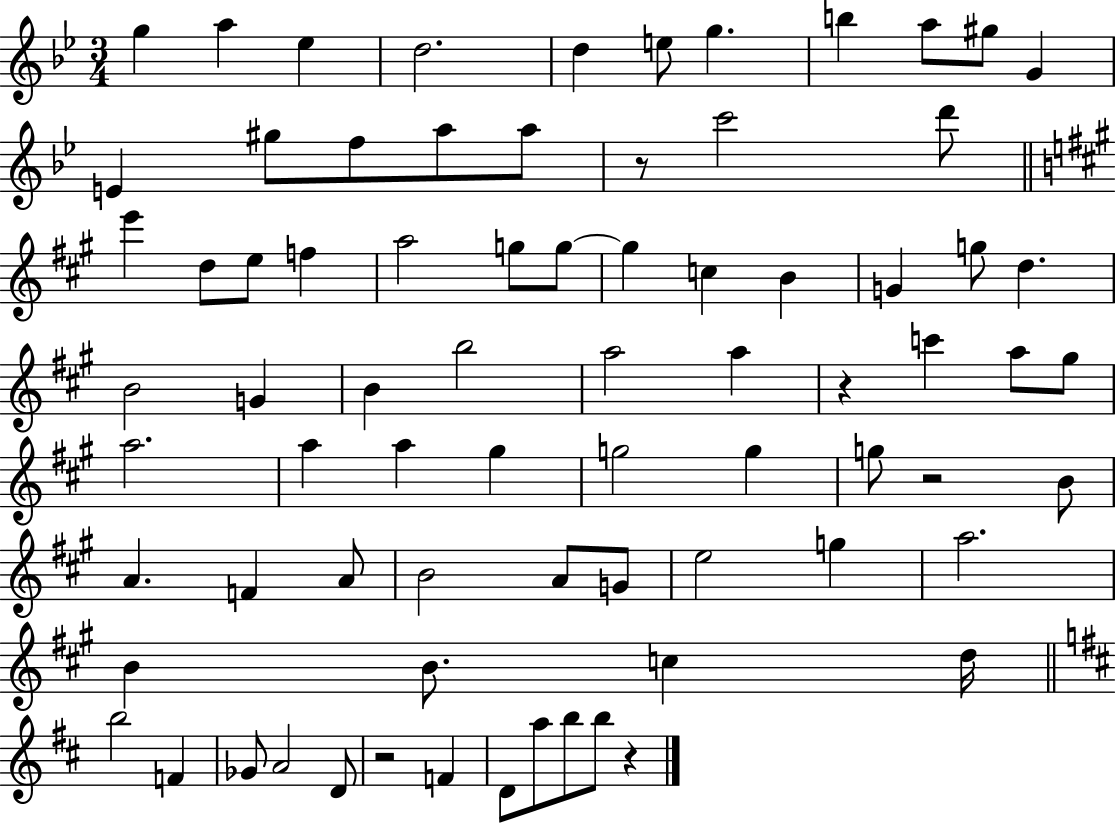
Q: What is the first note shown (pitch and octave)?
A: G5